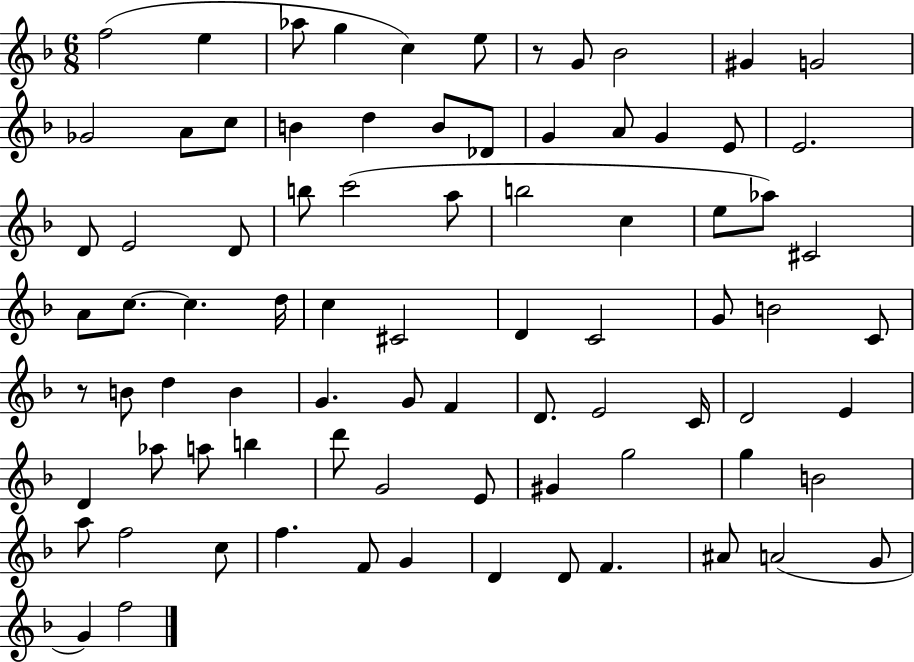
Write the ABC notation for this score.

X:1
T:
M:6/8
L:1/8
K:F
(f4 e2 | _a g2 c2) e | z G B4 | ^G2 =G4 |
_G4 A c | =B2 d2 =B _D | G2 A G2 E | E6 |
D E4 D | =b (c'4 a | =b4 c2 | e _a) ^C4 |
A c3/2- c3 d/2 | c2 ^C4 | D2 C4 | G =B4 C |
z =B d2 =B2 | G3 G F2 | D3/2 E4 C/2 | D4 E2 |
D2 _a =a =b2 | d' G4 E | ^G2 =g4 | g2 =B4 |
a f4 c | f3 F G2 | D2 D F3 | ^A (=A4 G |
G2) f4 |]